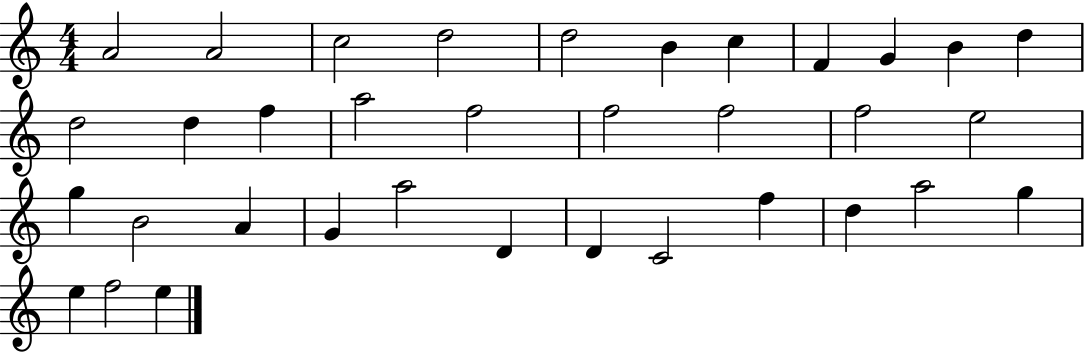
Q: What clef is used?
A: treble